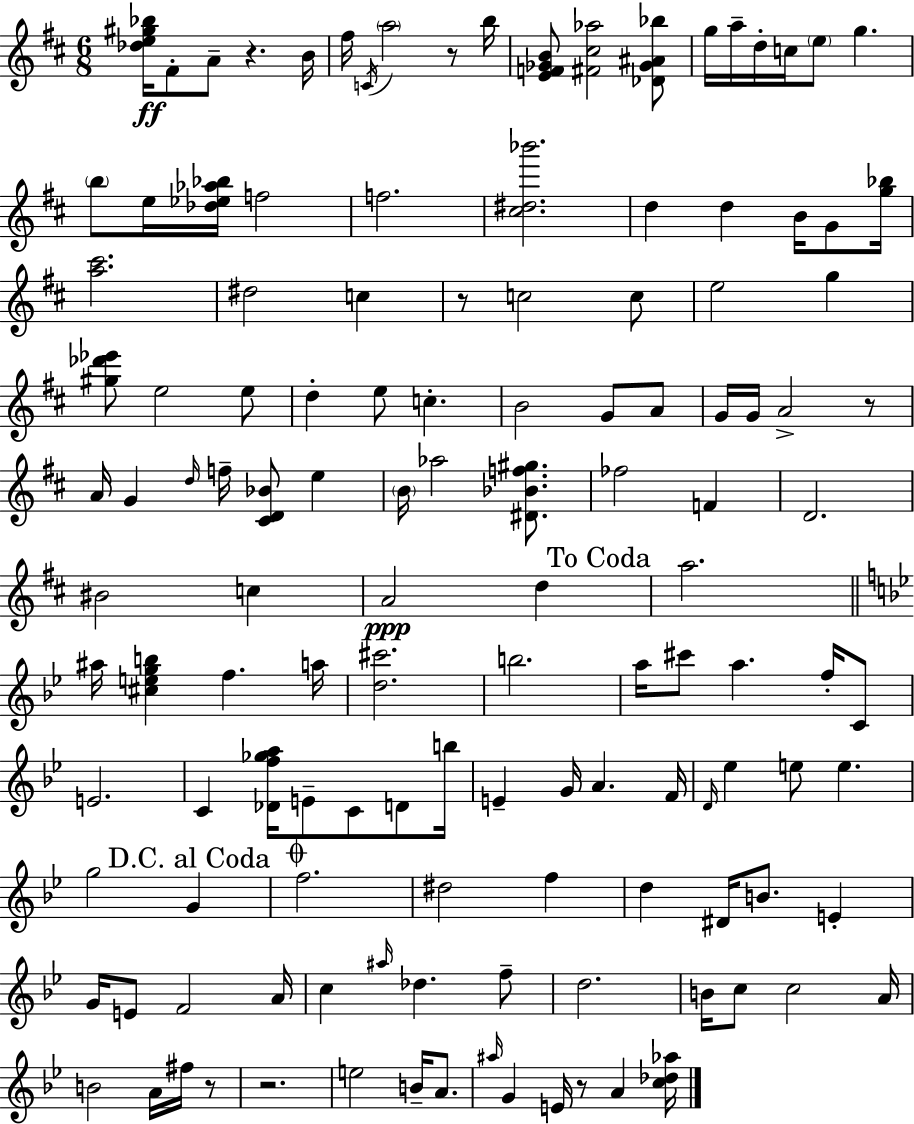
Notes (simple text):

[Db5,E5,G#5,Bb5]/s F#4/e A4/e R/q. B4/s F#5/s {C4/s} A5/h R/e B5/s [E4,F4,Gb4,B4]/e [F#4,C#5,Ab5]/h [Db4,Gb4,A#4,Bb5]/e G5/s A5/s D5/s C5/s E5/e G5/q. B5/e E5/s [Db5,Eb5,Ab5,Bb5]/s F5/h F5/h. [C#5,D#5,Bb6]/h. D5/q D5/q B4/s G4/e [G5,Bb5]/s [A5,C#6]/h. D#5/h C5/q R/e C5/h C5/e E5/h G5/q [G#5,Db6,Eb6]/e E5/h E5/e D5/q E5/e C5/q. B4/h G4/e A4/e G4/s G4/s A4/h R/e A4/s G4/q {D5/s} F5/s [C#4,D4,Bb4]/e E5/q B4/s Ab5/h [D#4,Bb4,F5,G#5]/e. Fb5/h F4/q D4/h. B#4/h C5/q A4/h D5/q A5/h. A#5/s [C#5,E5,G5,B5]/q F5/q. A5/s [D5,C#6]/h. B5/h. A5/s C#6/e A5/q. F5/s C4/e E4/h. C4/q [Db4,F5,Gb5,A5]/s E4/e C4/e D4/e B5/s E4/q G4/s A4/q. F4/s {D4/s} Eb5/q E5/e E5/q. G5/h G4/q F5/h. D#5/h F5/q D5/q D#4/s B4/e. E4/q G4/s E4/e F4/h A4/s C5/q {A#5/s} Db5/q. F5/e D5/h. B4/s C5/e C5/h A4/s B4/h A4/s F#5/s R/e R/h. E5/h B4/s A4/e. {A#5/s} G4/q E4/s R/e A4/q [C5,Db5,Ab5]/s